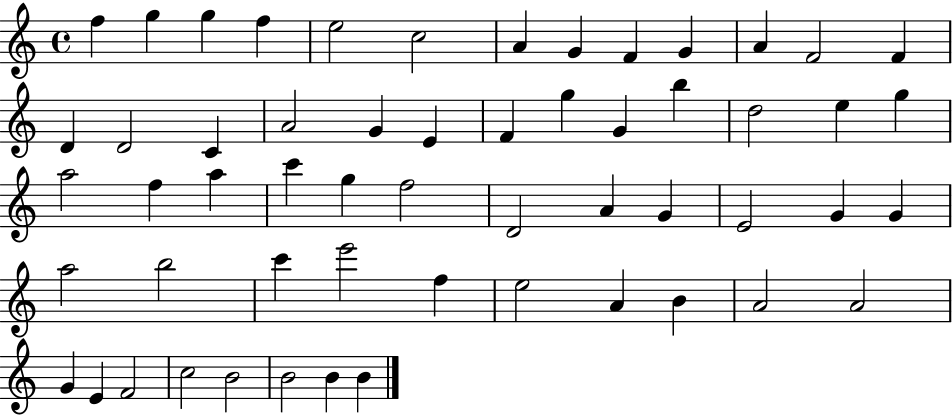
{
  \clef treble
  \time 4/4
  \defaultTimeSignature
  \key c \major
  f''4 g''4 g''4 f''4 | e''2 c''2 | a'4 g'4 f'4 g'4 | a'4 f'2 f'4 | \break d'4 d'2 c'4 | a'2 g'4 e'4 | f'4 g''4 g'4 b''4 | d''2 e''4 g''4 | \break a''2 f''4 a''4 | c'''4 g''4 f''2 | d'2 a'4 g'4 | e'2 g'4 g'4 | \break a''2 b''2 | c'''4 e'''2 f''4 | e''2 a'4 b'4 | a'2 a'2 | \break g'4 e'4 f'2 | c''2 b'2 | b'2 b'4 b'4 | \bar "|."
}